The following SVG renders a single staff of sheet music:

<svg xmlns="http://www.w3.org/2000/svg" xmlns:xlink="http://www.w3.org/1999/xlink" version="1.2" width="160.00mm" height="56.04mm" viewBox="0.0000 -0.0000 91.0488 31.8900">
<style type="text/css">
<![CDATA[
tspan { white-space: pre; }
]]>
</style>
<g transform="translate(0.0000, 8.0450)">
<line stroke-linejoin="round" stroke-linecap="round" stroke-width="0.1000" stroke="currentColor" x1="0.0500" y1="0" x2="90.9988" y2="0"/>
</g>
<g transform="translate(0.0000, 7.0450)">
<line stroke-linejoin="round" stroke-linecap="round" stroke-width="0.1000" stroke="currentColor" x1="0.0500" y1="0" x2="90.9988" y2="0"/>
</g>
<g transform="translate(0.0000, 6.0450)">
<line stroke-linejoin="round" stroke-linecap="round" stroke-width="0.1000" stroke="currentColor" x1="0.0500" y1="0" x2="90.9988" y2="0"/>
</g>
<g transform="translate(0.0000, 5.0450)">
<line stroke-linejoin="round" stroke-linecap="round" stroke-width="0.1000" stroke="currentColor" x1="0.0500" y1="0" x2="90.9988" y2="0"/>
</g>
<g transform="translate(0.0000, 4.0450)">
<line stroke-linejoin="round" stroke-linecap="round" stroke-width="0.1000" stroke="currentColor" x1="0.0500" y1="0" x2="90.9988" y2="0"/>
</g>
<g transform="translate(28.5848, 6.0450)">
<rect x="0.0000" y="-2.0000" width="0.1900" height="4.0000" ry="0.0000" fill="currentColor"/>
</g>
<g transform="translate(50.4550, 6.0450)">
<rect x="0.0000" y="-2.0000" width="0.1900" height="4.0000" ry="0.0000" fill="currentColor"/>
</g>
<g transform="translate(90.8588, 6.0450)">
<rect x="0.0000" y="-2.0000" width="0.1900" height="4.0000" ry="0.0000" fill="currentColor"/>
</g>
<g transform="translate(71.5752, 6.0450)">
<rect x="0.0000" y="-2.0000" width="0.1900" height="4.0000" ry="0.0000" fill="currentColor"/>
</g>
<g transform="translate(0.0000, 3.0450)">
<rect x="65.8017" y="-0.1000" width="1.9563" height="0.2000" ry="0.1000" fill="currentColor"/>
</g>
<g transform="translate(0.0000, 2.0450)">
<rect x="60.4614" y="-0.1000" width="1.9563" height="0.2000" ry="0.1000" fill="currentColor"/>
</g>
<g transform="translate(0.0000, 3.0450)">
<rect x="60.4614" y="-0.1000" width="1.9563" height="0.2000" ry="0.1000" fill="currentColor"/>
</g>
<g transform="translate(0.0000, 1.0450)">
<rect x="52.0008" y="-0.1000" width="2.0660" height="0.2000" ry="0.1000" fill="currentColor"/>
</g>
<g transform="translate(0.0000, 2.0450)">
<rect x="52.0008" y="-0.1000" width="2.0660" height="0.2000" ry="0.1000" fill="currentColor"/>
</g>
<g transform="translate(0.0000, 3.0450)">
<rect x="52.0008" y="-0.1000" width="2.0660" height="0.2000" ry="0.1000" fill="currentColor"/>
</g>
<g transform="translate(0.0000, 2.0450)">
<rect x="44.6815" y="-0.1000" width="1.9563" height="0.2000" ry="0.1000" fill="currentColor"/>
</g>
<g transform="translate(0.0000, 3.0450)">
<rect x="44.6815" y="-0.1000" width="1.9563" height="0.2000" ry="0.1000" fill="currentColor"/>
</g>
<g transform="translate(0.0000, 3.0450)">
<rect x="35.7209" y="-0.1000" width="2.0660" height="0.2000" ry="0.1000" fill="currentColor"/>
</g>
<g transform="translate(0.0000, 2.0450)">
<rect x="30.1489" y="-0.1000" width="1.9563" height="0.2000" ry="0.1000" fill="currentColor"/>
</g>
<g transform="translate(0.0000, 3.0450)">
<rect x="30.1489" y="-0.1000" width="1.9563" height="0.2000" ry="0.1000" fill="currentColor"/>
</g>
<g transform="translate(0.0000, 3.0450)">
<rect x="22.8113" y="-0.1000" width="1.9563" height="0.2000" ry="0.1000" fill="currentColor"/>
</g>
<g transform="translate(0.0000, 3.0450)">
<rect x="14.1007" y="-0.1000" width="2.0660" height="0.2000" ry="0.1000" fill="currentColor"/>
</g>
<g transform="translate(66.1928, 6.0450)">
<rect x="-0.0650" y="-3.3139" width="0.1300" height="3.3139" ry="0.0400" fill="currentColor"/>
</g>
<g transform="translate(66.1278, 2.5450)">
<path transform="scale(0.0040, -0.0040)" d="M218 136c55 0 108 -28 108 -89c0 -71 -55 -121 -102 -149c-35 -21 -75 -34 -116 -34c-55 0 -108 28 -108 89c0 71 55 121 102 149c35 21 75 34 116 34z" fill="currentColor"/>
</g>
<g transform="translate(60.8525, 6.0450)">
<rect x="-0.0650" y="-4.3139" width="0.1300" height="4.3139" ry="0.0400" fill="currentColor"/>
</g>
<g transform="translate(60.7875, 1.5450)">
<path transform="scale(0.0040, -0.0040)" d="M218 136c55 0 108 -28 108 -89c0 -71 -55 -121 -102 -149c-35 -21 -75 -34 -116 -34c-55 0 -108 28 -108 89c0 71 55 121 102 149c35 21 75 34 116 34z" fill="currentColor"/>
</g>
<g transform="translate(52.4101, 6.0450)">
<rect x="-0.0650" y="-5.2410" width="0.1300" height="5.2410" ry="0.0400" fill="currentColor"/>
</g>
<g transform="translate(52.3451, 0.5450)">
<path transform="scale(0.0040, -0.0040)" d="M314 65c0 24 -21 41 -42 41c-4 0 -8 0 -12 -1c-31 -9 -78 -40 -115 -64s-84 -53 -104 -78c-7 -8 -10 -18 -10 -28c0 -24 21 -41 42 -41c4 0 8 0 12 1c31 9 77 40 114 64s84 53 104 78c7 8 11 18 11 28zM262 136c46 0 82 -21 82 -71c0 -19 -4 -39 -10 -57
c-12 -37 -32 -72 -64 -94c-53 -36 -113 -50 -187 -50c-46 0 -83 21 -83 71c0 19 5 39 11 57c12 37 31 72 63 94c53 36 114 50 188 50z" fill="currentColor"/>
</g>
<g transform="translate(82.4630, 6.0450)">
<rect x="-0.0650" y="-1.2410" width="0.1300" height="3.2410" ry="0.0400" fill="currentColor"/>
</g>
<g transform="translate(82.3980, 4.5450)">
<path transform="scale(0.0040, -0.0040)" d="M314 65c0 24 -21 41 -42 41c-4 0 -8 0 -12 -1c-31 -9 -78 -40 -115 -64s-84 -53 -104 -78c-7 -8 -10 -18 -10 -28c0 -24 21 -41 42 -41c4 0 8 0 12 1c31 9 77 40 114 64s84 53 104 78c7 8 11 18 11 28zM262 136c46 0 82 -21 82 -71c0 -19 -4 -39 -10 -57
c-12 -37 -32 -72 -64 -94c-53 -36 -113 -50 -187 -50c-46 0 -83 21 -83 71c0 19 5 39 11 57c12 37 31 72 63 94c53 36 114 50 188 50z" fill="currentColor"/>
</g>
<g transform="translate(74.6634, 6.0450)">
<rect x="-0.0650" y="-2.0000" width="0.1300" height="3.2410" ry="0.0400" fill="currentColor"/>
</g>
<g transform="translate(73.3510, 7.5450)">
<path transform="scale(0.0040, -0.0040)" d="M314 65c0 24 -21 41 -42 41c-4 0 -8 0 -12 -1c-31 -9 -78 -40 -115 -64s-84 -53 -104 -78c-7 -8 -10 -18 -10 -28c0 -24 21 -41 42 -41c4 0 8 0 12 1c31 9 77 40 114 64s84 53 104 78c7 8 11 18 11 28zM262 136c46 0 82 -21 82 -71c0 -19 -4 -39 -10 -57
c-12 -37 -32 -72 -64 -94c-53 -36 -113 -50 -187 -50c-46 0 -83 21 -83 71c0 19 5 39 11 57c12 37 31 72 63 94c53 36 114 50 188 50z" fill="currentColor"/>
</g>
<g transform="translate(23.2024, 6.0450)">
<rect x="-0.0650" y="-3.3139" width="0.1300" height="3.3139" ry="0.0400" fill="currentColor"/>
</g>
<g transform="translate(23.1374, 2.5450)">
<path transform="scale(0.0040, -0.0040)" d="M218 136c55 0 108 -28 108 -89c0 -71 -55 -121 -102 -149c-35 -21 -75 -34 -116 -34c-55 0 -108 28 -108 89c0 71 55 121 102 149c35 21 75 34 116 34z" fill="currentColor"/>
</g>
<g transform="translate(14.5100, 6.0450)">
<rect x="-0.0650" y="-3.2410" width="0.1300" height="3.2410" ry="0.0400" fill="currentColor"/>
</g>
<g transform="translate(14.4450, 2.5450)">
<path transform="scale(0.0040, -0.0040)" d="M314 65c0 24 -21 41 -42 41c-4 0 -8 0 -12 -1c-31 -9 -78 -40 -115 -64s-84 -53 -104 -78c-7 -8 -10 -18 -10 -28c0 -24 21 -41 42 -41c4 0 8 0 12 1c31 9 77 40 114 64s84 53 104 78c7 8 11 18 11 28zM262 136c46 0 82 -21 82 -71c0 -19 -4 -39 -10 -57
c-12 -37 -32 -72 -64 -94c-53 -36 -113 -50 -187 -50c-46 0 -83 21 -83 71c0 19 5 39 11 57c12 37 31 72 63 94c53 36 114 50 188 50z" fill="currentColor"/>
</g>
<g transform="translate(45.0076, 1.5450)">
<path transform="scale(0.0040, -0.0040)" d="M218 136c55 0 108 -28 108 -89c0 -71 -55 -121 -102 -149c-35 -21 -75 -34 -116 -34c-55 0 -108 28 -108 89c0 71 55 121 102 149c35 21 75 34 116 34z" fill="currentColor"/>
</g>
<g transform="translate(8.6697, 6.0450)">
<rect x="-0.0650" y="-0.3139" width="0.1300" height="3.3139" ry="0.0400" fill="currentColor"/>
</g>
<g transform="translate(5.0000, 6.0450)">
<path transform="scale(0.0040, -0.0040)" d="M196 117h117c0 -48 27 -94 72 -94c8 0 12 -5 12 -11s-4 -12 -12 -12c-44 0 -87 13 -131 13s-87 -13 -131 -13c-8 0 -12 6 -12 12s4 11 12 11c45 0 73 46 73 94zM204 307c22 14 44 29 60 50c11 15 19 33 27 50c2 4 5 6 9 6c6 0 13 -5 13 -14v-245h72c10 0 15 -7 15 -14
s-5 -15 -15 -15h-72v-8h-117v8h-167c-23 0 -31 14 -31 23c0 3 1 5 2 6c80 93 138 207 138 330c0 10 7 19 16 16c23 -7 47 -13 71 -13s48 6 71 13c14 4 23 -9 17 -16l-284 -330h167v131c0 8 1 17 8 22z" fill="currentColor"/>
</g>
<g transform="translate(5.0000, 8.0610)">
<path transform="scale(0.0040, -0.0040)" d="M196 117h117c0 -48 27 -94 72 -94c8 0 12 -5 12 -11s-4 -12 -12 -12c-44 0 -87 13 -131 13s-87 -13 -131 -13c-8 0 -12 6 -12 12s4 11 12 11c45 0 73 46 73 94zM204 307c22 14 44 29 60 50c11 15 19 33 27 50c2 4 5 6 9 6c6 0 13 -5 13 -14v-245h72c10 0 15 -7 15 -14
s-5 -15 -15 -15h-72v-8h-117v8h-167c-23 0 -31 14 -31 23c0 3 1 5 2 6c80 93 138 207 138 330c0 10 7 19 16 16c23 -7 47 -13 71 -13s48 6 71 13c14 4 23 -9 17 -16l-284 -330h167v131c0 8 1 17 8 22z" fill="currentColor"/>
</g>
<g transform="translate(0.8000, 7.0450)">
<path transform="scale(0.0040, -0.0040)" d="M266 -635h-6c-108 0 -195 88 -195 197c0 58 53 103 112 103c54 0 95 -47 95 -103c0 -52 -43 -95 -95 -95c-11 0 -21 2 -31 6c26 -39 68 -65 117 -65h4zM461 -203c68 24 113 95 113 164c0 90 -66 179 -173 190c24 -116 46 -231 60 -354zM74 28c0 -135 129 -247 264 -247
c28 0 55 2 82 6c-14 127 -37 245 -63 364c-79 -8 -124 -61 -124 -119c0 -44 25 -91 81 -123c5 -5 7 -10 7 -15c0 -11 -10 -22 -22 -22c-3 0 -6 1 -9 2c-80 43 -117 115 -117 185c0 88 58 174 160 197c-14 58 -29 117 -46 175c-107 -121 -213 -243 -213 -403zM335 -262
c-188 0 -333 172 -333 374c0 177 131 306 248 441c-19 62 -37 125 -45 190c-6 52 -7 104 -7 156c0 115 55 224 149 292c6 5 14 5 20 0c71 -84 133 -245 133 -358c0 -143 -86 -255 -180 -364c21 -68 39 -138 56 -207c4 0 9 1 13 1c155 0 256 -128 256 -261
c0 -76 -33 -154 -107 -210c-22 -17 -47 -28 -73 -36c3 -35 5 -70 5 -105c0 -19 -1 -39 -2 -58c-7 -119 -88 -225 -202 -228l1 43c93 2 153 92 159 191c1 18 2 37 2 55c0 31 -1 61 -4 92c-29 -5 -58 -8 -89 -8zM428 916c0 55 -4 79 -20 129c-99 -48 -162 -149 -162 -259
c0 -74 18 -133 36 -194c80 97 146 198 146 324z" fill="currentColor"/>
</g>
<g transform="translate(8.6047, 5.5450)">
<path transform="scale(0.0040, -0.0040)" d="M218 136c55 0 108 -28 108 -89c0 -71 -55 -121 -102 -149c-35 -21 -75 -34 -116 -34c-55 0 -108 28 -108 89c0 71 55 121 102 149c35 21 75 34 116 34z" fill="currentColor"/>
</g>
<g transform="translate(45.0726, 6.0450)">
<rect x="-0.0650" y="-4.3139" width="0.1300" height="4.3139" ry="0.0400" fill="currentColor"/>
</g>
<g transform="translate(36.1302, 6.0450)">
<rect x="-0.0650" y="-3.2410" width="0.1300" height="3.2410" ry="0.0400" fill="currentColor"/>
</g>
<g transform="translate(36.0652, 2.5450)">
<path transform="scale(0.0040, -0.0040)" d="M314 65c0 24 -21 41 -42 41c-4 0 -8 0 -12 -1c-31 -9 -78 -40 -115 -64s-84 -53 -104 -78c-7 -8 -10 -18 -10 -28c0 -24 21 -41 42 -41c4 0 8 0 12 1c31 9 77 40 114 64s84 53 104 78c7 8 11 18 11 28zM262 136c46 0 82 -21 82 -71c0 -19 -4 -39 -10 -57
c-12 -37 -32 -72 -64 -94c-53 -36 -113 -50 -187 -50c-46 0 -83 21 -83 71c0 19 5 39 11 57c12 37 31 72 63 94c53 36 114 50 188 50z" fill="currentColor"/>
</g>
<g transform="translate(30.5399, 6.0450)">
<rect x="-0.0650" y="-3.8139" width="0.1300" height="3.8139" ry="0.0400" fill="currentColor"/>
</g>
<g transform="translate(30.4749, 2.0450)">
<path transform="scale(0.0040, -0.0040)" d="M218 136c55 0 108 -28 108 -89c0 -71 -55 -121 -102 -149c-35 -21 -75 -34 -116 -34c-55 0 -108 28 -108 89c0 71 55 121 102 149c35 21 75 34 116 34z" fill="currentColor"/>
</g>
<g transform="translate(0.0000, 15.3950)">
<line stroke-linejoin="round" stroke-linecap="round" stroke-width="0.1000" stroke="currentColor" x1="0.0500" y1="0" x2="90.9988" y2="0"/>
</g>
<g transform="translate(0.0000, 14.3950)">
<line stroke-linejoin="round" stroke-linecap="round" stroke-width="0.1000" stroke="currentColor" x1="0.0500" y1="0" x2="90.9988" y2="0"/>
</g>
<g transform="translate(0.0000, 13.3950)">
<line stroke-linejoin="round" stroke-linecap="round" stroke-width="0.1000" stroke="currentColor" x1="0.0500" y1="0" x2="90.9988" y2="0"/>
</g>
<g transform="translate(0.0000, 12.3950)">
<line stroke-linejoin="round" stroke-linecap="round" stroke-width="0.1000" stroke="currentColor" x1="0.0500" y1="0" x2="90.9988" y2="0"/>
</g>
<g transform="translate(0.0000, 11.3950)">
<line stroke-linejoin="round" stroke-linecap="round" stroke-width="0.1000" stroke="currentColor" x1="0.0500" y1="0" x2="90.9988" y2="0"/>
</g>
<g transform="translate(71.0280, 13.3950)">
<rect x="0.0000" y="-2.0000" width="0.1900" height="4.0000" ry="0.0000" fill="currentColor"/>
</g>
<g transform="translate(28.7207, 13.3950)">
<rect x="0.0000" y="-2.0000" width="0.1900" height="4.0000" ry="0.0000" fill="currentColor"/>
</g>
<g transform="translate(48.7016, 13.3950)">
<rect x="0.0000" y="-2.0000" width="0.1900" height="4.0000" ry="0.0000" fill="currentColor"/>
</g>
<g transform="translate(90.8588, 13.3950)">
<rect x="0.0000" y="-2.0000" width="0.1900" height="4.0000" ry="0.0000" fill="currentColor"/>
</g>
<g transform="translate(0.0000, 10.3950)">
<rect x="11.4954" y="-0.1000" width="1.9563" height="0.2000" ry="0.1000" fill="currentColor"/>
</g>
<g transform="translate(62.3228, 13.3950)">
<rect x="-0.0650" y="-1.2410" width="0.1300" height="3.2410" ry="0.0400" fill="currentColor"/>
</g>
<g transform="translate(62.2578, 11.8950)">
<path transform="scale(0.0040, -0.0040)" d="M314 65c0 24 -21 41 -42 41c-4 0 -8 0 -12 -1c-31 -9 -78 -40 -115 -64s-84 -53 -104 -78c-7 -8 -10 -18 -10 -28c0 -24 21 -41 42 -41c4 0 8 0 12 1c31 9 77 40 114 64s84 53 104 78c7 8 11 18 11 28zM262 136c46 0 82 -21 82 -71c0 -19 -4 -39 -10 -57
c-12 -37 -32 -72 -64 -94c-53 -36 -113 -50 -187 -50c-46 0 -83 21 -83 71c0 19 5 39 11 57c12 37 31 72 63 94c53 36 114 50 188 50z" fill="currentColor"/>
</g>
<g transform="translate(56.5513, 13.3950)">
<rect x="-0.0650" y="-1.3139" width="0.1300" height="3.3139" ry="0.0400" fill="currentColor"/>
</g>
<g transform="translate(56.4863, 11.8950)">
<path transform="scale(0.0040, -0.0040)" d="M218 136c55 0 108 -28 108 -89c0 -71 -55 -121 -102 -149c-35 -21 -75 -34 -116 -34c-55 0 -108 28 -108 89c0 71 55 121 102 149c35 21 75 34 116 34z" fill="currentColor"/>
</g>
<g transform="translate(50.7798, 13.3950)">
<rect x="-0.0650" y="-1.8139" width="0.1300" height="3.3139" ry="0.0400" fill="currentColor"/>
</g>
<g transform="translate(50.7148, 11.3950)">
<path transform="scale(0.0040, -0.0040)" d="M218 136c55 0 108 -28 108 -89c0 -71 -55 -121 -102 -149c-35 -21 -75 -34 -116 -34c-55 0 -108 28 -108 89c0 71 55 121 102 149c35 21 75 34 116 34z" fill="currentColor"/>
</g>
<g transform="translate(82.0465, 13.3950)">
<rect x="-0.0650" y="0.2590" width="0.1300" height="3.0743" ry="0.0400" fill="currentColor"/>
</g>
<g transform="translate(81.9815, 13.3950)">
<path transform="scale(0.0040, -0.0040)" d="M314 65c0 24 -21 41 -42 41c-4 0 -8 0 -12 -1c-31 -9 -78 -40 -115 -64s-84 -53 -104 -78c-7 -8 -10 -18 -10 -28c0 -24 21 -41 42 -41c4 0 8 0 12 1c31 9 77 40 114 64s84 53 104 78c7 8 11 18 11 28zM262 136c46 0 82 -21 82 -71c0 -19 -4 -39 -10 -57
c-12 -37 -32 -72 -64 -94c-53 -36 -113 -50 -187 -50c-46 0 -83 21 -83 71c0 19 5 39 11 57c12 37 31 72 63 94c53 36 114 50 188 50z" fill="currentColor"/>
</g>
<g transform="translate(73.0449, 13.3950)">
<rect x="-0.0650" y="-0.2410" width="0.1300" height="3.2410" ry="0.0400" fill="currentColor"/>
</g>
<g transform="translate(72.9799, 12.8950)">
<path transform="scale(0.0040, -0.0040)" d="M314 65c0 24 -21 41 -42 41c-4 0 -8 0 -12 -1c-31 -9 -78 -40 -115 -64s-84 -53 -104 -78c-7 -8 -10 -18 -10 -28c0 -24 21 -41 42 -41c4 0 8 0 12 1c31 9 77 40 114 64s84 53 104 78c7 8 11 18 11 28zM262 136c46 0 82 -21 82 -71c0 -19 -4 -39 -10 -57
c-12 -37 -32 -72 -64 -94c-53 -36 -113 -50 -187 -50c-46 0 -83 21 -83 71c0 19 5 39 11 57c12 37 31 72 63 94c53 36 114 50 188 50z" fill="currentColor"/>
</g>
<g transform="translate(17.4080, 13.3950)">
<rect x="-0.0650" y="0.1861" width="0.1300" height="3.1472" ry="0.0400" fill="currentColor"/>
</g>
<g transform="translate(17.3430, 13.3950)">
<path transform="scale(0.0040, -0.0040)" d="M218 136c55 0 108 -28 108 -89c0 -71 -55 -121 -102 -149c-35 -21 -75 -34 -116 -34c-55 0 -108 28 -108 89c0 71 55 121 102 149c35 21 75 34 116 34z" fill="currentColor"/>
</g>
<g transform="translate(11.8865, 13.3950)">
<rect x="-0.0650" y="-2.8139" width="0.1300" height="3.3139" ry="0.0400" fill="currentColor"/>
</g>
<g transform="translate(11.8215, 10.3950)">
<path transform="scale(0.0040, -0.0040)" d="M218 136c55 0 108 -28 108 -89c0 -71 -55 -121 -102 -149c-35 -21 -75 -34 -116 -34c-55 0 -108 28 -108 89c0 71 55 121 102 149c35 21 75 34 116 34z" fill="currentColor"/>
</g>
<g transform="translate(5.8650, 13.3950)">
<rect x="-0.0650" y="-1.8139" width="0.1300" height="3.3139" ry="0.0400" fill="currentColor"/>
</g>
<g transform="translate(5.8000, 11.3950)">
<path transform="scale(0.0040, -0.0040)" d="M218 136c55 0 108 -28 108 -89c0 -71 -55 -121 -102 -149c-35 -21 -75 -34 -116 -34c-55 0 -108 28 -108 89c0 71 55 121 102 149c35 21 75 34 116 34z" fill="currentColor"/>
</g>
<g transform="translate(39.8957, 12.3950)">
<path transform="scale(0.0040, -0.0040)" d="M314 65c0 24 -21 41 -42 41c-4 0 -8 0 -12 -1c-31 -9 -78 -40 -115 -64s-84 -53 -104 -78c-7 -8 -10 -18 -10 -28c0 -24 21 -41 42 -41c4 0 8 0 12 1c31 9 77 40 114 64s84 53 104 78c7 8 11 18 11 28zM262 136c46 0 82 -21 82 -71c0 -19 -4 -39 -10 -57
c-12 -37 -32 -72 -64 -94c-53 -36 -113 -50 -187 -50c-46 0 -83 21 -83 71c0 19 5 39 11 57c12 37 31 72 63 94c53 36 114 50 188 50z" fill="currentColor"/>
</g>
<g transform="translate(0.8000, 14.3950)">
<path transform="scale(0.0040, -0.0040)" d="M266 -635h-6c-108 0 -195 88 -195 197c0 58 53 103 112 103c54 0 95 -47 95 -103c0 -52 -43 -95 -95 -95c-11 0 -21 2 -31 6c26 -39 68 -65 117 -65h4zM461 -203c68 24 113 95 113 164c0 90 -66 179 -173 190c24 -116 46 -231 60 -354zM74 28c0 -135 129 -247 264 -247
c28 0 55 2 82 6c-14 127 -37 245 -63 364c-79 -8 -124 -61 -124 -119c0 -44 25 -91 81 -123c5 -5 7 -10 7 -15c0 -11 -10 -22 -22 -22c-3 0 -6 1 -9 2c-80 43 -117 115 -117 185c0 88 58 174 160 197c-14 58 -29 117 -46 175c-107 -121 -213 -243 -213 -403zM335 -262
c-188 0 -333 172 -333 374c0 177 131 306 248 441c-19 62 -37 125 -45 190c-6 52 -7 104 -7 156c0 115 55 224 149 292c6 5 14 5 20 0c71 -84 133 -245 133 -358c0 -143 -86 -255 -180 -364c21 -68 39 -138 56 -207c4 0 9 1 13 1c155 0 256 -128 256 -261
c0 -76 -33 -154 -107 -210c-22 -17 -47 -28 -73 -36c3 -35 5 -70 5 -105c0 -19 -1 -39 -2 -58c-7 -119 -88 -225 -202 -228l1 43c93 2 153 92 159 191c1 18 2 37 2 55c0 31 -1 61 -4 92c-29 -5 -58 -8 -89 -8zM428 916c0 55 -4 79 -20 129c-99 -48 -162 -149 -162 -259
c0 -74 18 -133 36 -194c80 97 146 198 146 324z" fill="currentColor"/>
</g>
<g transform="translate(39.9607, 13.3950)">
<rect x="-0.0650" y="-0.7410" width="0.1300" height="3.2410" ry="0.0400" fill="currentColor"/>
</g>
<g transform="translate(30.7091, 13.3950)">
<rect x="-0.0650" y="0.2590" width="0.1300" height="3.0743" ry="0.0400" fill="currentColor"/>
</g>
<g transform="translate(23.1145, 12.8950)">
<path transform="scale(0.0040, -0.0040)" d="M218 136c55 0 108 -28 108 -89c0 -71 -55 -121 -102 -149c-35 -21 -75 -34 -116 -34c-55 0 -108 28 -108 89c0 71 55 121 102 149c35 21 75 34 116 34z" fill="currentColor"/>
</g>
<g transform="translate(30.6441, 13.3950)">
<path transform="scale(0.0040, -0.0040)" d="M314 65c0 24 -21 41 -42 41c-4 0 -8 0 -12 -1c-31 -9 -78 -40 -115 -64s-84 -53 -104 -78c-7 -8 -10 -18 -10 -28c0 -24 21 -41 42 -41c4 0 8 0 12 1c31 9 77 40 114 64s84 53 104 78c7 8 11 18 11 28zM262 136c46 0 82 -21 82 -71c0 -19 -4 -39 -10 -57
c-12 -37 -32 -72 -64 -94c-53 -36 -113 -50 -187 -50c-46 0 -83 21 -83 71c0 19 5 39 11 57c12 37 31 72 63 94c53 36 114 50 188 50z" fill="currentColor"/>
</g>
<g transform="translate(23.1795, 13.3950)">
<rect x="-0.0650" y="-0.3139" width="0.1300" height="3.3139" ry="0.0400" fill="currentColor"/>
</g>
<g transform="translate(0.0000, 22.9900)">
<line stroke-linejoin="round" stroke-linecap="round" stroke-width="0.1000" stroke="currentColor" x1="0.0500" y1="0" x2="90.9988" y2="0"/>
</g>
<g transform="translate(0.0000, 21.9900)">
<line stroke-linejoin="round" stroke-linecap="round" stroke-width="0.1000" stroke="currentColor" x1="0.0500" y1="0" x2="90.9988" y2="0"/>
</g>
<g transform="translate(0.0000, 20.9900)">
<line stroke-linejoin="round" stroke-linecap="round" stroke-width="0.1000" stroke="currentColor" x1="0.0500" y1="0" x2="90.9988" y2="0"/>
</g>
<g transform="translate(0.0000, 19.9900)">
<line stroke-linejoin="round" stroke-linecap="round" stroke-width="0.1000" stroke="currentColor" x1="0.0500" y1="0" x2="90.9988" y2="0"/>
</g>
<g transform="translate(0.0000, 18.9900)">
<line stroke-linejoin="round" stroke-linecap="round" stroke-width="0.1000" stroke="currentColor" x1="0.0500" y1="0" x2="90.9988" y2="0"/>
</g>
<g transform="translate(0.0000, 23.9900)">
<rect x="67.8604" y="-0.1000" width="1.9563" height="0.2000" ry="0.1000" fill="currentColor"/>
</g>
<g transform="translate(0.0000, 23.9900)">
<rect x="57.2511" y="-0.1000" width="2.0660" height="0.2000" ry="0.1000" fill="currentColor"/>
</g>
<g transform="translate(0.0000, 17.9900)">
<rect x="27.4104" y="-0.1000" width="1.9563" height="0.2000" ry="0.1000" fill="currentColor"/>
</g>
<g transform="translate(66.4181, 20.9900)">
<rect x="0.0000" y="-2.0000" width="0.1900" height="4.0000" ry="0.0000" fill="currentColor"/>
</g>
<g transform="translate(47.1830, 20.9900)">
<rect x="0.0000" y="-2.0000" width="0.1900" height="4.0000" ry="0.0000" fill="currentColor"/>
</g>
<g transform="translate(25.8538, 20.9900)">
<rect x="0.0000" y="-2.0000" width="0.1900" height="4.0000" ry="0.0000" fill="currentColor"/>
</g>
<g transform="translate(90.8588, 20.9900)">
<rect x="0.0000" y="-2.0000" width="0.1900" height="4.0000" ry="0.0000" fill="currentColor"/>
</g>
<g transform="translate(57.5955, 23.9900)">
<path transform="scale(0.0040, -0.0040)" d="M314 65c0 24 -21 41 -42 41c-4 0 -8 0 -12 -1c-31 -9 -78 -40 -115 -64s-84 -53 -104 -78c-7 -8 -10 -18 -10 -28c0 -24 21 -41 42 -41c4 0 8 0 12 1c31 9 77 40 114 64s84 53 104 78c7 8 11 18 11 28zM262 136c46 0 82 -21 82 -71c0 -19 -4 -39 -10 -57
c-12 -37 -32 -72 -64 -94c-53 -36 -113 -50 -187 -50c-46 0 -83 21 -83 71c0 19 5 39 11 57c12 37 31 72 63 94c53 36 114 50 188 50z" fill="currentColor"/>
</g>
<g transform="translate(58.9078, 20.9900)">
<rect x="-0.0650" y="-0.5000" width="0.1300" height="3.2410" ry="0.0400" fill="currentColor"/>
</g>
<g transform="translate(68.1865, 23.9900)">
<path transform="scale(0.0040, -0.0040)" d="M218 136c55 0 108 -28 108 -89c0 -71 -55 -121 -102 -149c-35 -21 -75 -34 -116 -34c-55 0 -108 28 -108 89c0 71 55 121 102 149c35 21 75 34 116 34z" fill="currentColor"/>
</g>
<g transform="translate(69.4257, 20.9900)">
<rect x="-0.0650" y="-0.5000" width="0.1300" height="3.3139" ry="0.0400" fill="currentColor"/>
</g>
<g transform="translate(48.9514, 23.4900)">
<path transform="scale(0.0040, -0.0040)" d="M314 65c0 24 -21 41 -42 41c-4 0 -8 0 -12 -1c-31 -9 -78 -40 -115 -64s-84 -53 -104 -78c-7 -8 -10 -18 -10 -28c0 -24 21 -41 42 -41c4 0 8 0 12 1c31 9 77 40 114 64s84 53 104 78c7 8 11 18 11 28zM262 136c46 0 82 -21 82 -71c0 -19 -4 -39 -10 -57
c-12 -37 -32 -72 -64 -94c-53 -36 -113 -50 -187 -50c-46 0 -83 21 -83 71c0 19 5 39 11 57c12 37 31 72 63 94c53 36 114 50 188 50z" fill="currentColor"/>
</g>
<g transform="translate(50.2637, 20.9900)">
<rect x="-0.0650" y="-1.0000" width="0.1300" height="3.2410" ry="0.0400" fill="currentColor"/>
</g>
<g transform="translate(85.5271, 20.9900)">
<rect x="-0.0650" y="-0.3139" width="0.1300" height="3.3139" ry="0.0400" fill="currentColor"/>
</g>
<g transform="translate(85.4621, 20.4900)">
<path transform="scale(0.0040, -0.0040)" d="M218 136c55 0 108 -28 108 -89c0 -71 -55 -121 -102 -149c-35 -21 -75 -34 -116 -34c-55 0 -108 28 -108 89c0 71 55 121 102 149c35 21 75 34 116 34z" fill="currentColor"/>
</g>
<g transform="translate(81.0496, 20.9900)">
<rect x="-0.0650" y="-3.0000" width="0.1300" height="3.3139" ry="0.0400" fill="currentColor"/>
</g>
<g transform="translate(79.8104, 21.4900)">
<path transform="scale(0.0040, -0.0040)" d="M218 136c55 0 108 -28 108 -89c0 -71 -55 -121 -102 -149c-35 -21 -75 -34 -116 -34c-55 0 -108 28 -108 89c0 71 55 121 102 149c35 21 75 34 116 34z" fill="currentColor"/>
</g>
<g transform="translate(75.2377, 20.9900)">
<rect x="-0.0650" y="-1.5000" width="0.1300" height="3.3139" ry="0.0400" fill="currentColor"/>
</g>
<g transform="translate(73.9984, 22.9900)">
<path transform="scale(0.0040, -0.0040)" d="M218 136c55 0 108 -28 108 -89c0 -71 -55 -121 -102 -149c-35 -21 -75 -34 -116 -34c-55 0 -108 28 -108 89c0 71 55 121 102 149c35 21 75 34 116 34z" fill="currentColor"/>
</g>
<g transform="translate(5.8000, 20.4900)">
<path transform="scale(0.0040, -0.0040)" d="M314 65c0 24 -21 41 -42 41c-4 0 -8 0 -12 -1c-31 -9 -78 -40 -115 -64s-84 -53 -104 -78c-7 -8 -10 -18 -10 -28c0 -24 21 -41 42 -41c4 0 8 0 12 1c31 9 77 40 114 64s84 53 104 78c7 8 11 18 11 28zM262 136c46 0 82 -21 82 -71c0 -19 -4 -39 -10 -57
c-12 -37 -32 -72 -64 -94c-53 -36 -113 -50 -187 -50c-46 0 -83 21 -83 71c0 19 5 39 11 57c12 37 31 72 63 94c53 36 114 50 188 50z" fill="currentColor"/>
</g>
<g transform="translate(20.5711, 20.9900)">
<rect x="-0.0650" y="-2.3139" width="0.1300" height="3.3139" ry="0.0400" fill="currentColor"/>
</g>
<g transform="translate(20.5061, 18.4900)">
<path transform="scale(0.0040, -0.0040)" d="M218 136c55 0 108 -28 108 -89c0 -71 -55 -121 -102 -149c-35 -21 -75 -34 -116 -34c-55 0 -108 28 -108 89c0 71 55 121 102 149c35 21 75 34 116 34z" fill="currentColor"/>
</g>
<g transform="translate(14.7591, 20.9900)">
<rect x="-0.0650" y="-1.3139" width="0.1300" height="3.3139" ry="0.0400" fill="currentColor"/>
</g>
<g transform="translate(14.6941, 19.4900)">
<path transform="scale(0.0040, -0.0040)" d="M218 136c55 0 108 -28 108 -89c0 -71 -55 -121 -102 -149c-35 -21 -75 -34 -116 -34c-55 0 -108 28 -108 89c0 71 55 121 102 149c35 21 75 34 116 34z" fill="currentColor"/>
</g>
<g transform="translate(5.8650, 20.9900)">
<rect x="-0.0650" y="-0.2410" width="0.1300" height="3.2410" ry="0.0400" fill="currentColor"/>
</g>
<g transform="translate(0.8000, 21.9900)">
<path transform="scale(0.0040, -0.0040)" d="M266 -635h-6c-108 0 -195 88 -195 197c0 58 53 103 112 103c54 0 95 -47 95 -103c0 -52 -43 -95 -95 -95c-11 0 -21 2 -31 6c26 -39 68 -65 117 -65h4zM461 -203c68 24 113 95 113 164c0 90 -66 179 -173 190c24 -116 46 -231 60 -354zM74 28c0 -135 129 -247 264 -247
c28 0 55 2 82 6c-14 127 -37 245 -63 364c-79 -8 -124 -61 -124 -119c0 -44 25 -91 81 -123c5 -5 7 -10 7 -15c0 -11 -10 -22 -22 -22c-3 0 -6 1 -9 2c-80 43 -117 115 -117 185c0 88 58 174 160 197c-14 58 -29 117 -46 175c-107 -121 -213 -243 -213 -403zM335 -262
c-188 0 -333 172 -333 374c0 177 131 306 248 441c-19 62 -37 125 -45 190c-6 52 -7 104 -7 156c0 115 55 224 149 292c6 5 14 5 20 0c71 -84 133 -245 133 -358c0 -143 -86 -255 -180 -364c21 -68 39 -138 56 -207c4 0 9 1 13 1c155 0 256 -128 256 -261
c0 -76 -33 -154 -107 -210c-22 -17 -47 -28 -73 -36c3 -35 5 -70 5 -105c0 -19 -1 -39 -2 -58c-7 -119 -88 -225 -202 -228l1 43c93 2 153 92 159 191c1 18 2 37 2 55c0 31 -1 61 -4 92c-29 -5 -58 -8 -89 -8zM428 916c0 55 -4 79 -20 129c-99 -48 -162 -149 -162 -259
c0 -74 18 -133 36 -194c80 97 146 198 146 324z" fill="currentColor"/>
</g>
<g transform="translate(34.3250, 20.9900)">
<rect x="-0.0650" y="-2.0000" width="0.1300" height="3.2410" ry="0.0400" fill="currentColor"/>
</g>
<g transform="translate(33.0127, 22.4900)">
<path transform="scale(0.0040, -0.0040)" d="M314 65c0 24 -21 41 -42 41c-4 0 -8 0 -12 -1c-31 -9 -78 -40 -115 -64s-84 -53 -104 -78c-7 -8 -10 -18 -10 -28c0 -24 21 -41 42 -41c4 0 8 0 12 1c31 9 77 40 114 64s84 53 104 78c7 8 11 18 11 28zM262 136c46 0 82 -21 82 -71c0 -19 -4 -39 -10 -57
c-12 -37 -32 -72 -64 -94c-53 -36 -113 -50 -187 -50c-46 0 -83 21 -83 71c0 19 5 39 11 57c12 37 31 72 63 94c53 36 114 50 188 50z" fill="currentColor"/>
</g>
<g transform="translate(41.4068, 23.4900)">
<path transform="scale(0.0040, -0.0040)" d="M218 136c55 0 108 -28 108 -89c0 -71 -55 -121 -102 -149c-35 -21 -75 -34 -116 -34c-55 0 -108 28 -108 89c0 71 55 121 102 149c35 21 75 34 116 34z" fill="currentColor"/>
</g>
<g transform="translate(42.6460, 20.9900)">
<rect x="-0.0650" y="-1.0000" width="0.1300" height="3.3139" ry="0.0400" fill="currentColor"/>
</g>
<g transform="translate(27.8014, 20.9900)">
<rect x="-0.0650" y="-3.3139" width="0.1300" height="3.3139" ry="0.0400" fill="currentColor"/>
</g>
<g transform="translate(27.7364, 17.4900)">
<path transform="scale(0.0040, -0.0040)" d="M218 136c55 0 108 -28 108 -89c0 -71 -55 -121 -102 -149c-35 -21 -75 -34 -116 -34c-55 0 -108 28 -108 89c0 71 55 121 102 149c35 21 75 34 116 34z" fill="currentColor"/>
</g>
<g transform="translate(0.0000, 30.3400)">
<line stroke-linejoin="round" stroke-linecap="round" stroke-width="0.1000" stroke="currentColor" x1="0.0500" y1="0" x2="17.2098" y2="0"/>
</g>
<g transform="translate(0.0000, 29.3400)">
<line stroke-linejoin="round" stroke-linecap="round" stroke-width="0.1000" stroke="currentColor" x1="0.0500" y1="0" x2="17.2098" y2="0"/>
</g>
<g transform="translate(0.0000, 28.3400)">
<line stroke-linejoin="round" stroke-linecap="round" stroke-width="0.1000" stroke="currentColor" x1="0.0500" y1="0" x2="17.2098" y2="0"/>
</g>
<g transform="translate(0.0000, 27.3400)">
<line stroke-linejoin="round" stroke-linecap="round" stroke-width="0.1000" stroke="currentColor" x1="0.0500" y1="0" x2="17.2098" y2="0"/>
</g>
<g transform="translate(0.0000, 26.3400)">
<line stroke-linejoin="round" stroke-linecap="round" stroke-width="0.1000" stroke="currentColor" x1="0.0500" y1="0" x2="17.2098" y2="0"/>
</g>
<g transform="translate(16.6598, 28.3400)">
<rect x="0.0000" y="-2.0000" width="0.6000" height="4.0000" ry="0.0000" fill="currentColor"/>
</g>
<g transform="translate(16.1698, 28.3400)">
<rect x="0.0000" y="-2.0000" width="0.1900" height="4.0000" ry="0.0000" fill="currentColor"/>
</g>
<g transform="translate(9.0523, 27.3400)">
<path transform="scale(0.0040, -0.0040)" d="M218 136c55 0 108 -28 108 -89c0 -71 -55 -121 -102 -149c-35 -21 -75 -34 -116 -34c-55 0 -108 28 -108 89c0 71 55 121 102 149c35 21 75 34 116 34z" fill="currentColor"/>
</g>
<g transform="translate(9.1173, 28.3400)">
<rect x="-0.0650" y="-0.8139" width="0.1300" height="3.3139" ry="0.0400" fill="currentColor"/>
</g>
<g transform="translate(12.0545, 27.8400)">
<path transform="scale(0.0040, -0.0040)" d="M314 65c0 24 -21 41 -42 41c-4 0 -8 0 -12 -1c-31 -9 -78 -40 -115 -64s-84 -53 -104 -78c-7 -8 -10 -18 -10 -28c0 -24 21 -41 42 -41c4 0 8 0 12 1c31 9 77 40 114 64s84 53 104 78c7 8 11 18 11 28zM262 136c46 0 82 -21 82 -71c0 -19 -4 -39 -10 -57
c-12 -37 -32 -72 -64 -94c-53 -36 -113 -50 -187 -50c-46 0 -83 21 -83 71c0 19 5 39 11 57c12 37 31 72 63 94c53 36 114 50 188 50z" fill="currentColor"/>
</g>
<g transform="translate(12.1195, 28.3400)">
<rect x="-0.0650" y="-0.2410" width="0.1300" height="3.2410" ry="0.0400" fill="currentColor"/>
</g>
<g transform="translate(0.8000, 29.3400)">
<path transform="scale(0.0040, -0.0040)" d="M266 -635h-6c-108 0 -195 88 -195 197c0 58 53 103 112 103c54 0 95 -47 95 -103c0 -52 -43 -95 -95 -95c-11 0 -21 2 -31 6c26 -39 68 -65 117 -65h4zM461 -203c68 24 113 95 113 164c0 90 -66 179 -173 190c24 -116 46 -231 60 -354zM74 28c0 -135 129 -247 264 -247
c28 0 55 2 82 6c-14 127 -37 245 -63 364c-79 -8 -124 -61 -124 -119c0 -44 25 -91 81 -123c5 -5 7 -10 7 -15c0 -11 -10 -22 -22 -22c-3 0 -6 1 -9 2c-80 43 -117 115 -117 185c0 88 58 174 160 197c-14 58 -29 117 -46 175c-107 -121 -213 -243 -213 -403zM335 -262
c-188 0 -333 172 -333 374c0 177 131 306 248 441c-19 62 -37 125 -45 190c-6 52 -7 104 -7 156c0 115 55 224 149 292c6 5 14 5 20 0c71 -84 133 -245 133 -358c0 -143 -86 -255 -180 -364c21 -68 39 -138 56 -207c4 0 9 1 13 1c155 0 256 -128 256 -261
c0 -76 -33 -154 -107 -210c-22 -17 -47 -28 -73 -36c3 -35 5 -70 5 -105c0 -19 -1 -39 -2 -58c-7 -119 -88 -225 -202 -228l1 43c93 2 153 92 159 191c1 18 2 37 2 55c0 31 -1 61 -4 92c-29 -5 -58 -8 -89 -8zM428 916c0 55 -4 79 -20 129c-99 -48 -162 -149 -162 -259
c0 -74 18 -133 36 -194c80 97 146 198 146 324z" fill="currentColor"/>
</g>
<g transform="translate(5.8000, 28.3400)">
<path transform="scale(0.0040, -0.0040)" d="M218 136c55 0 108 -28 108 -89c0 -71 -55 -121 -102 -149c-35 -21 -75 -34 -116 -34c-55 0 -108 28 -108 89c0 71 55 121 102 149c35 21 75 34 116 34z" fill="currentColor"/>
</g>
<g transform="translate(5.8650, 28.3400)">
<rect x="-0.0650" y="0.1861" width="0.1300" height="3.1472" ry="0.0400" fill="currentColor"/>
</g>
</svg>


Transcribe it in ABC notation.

X:1
T:
M:4/4
L:1/8
K:C
c2 b4 b2 | c'2 b4 d'2 | f'4 d'2 b2 | F4 e4 |
f2 a2 B2 c2 | B4 d4 | f2 e2 e4 | c4 B4 |
c4 e2 g2 | b2 F4 D2 | D4 C4 | C2 E2 A2 c2 |
B2 d2 c4 |]